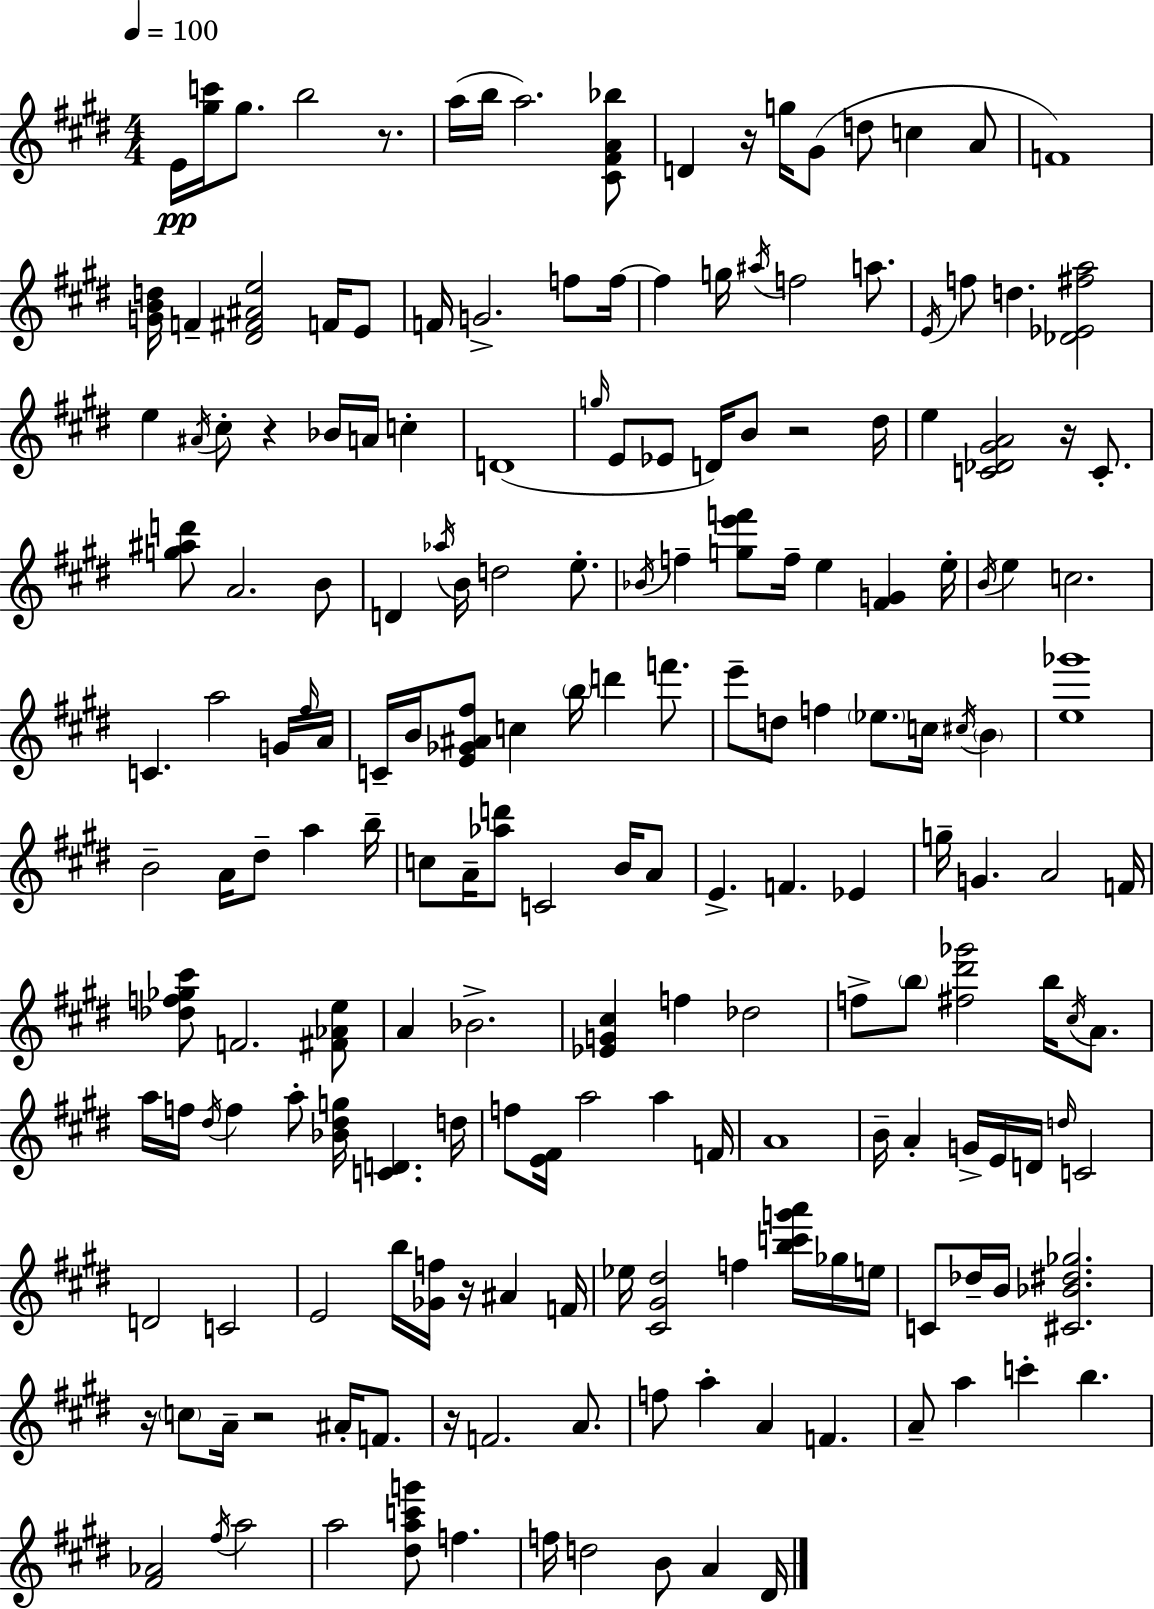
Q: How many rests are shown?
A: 9